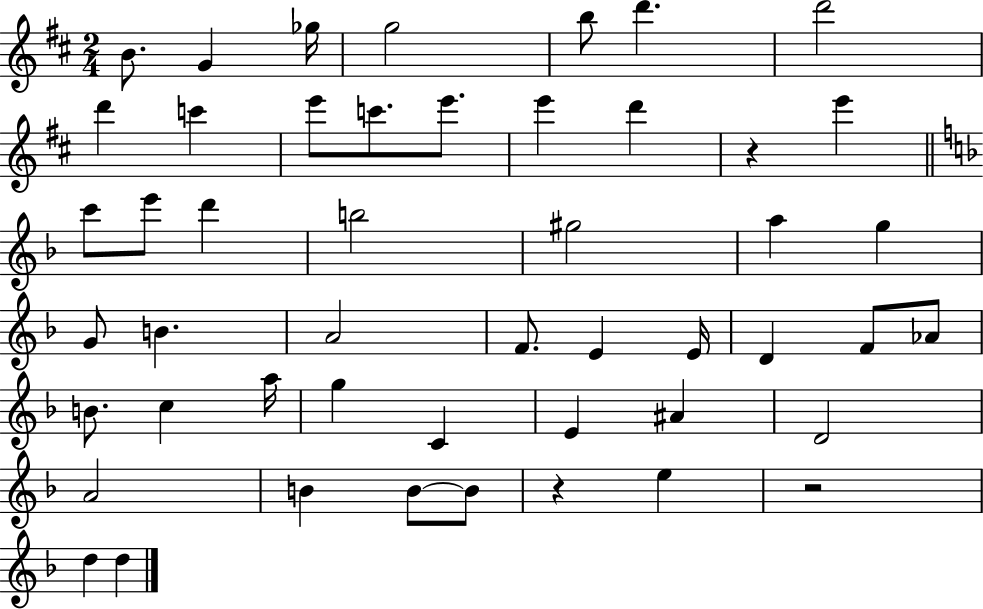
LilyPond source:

{
  \clef treble
  \numericTimeSignature
  \time 2/4
  \key d \major
  b'8. g'4 ges''16 | g''2 | b''8 d'''4. | d'''2 | \break d'''4 c'''4 | e'''8 c'''8. e'''8. | e'''4 d'''4 | r4 e'''4 | \break \bar "||" \break \key f \major c'''8 e'''8 d'''4 | b''2 | gis''2 | a''4 g''4 | \break g'8 b'4. | a'2 | f'8. e'4 e'16 | d'4 f'8 aes'8 | \break b'8. c''4 a''16 | g''4 c'4 | e'4 ais'4 | d'2 | \break a'2 | b'4 b'8~ b'8 | r4 e''4 | r2 | \break d''4 d''4 | \bar "|."
}